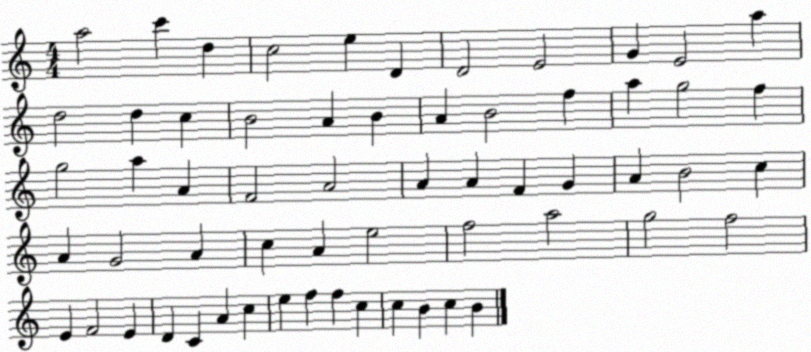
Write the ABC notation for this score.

X:1
T:
M:4/4
L:1/8
K:C
a4 c'2 d2 | c4 e2 D2 | D4 E4 | G2 E4 a2 |
d4 d2 c2 | B4 A2 B2 | A2 B4 f2 | a2 g4 f2 |
g4 a2 A2 | F4 A4 | A2 A2 F2 G2 | A2 B4 c2 |
A2 G4 A2 | c2 A2 e4 | f4 a4 | g4 f4 |
E2 F4 E2 | D2 C2 A2 c2 | e2 f2 f2 c2 | c2 B2 c2 B2 |]